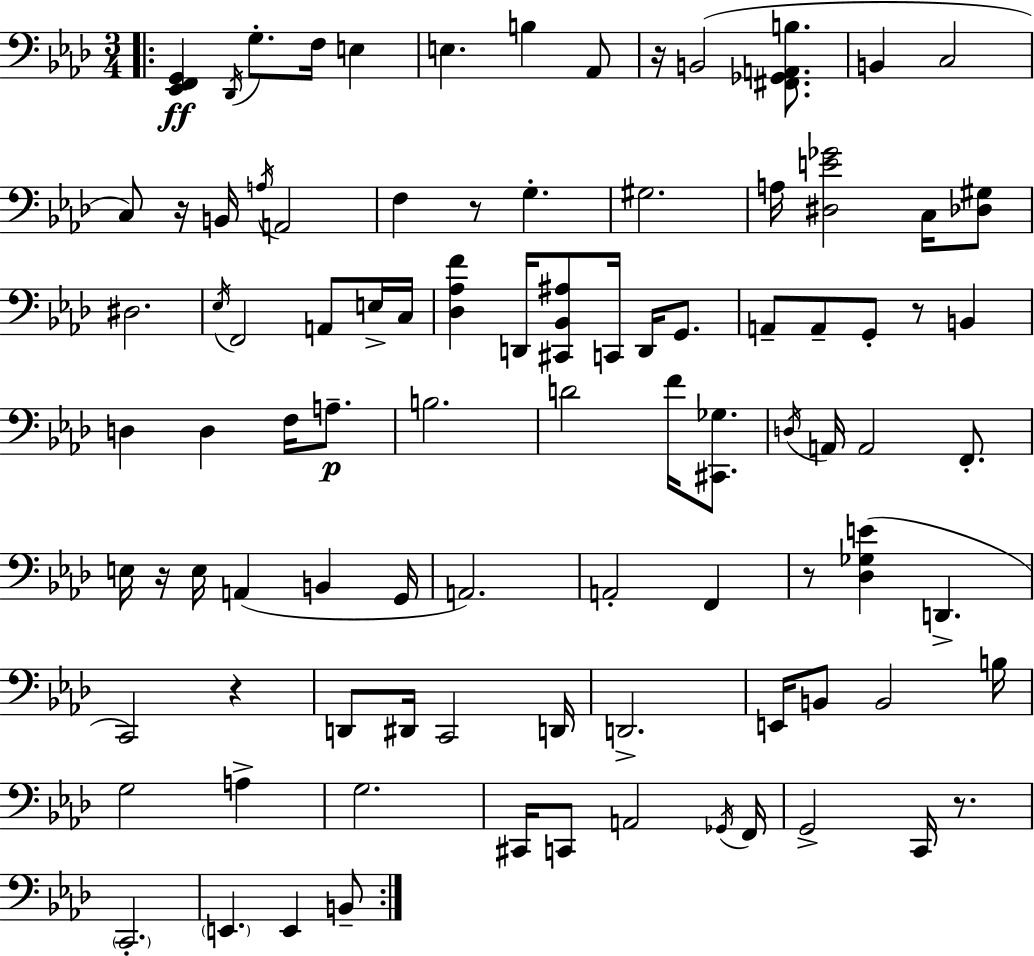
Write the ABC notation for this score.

X:1
T:
M:3/4
L:1/8
K:Ab clef=bass
|: !ff![E,,F,,G,,]2 {/D,,/2} .G,3/2 F,/2 =E,2 | =E,3 =B,2 A,, | z/2 (=B,,4 [^F,,_G,,=A,,=B,]3/2 | =B,,2 C,4 |
C,) z/2 =B,,/2 {/=A,/2} =A,,4 | F,2 z .G,3 | ^G,6 | =A,/2 [^D,=E_G]4 C,/2 [_D,^G,] |
^D,6 | {/E,/2} F,,4 =A,, !accent!=E,/2 C,/2 | [D,A,F]2 =D,,/2 [^C,,B,,^A,] =C,,/2 =D,,/2 G,,3/2 | !tenuto!=A,, !tenuto!=A,, .G,, z =B,,2 |
=D,2 =D,2 F,/2 !p!!tenuto!=A,3/2 | =B,6 | =D4 F/2 [^C,,_G,]3/2 | {/=D,/2} =A,,/2 =A,,4 .F,,3/2 |
=E,/2 z/2 =E,/2 (=A,,2 =B,,2 G,,/2 | =A,,6) | .=A,,4 F,,2 | z ([D,_G,=E]2 !accent!=D,,3 |
C,,4) z2 | =D,, ^D,,/2 C,,4 =D,,/2 | !accent!=D,,6 | =E,,/2 =B,, =B,,4 =B,/2 |
G,4 !accent!=A,2 | G,6 | ^C,,/2 =C,, =A,,4 {/_G,,/2} F,,/2 | !accent!G,,4 C,,/2 z3/2 |
.C,,6 | =E,,3 =E,,2 !tenuto!=B,, :|